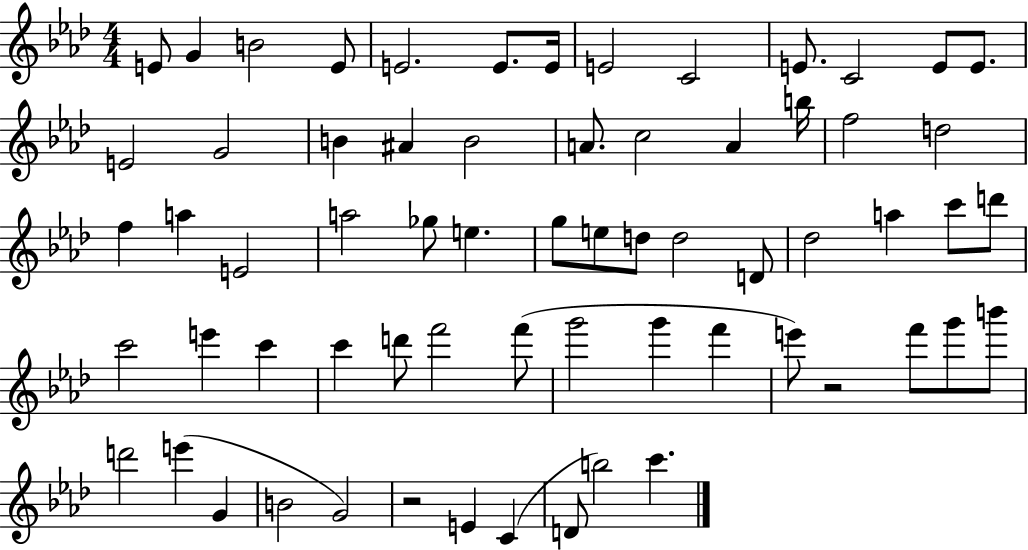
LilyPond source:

{
  \clef treble
  \numericTimeSignature
  \time 4/4
  \key aes \major
  e'8 g'4 b'2 e'8 | e'2. e'8. e'16 | e'2 c'2 | e'8. c'2 e'8 e'8. | \break e'2 g'2 | b'4 ais'4 b'2 | a'8. c''2 a'4 b''16 | f''2 d''2 | \break f''4 a''4 e'2 | a''2 ges''8 e''4. | g''8 e''8 d''8 d''2 d'8 | des''2 a''4 c'''8 d'''8 | \break c'''2 e'''4 c'''4 | c'''4 d'''8 f'''2 f'''8( | g'''2 g'''4 f'''4 | e'''8) r2 f'''8 g'''8 b'''8 | \break d'''2 e'''4( g'4 | b'2 g'2) | r2 e'4 c'4( | d'8 b''2) c'''4. | \break \bar "|."
}